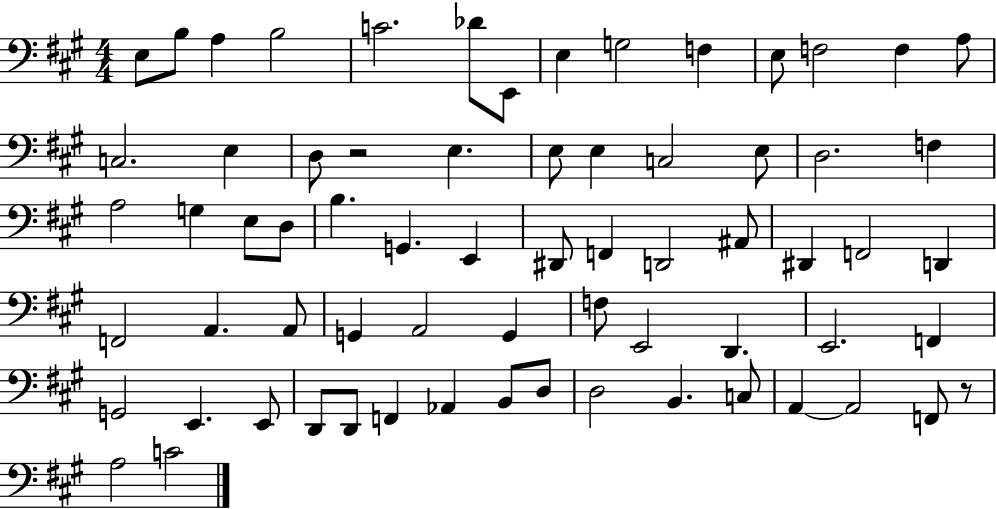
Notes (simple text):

E3/e B3/e A3/q B3/h C4/h. Db4/e E2/e E3/q G3/h F3/q E3/e F3/h F3/q A3/e C3/h. E3/q D3/e R/h E3/q. E3/e E3/q C3/h E3/e D3/h. F3/q A3/h G3/q E3/e D3/e B3/q. G2/q. E2/q D#2/e F2/q D2/h A#2/e D#2/q F2/h D2/q F2/h A2/q. A2/e G2/q A2/h G2/q F3/e E2/h D2/q. E2/h. F2/q G2/h E2/q. E2/e D2/e D2/e F2/q Ab2/q B2/e D3/e D3/h B2/q. C3/e A2/q A2/h F2/e R/e A3/h C4/h